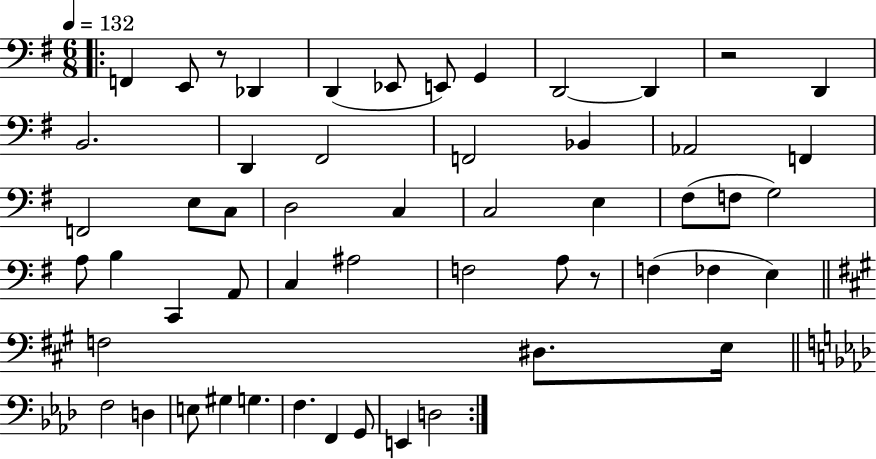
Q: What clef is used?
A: bass